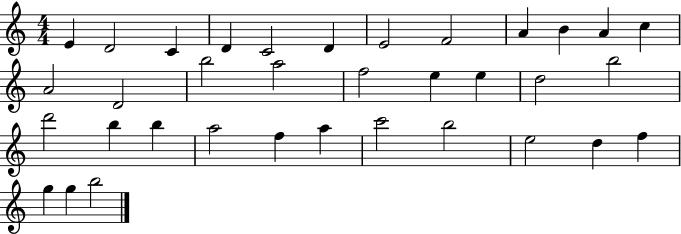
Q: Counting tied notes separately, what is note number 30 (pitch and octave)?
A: E5